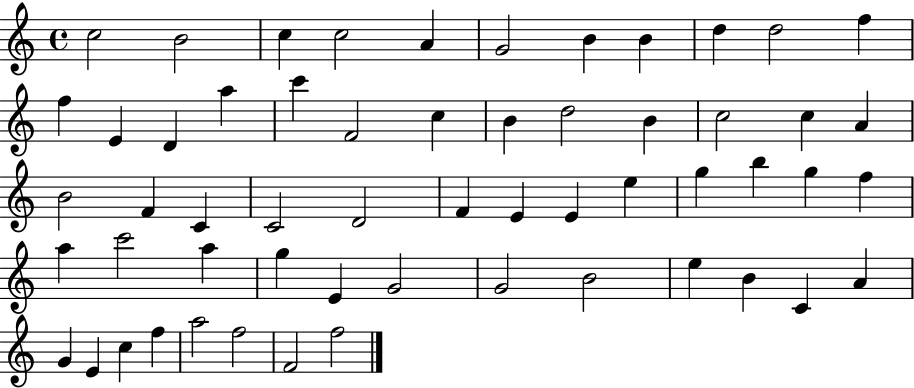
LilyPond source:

{
  \clef treble
  \time 4/4
  \defaultTimeSignature
  \key c \major
  c''2 b'2 | c''4 c''2 a'4 | g'2 b'4 b'4 | d''4 d''2 f''4 | \break f''4 e'4 d'4 a''4 | c'''4 f'2 c''4 | b'4 d''2 b'4 | c''2 c''4 a'4 | \break b'2 f'4 c'4 | c'2 d'2 | f'4 e'4 e'4 e''4 | g''4 b''4 g''4 f''4 | \break a''4 c'''2 a''4 | g''4 e'4 g'2 | g'2 b'2 | e''4 b'4 c'4 a'4 | \break g'4 e'4 c''4 f''4 | a''2 f''2 | f'2 f''2 | \bar "|."
}